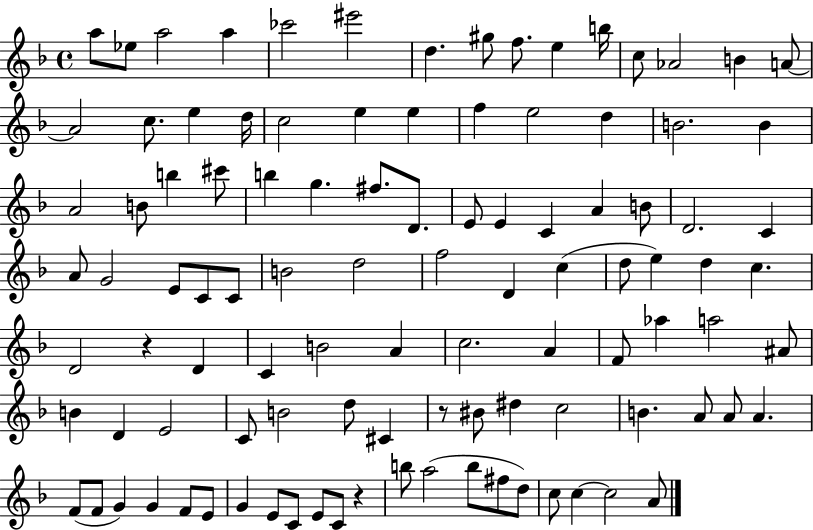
A5/e Eb5/e A5/h A5/q Cb6/h E#6/h D5/q. G#5/e F5/e. E5/q B5/s C5/e Ab4/h B4/q A4/e A4/h C5/e. E5/q D5/s C5/h E5/q E5/q F5/q E5/h D5/q B4/h. B4/q A4/h B4/e B5/q C#6/e B5/q G5/q. F#5/e. D4/e. E4/e E4/q C4/q A4/q B4/e D4/h. C4/q A4/e G4/h E4/e C4/e C4/e B4/h D5/h F5/h D4/q C5/q D5/e E5/q D5/q C5/q. D4/h R/q D4/q C4/q B4/h A4/q C5/h. A4/q F4/e Ab5/q A5/h A#4/e B4/q D4/q E4/h C4/e B4/h D5/e C#4/q R/e B#4/e D#5/q C5/h B4/q. A4/e A4/e A4/q. F4/e F4/e G4/q G4/q F4/e E4/e G4/q E4/e C4/e E4/e C4/e R/q B5/e A5/h B5/e F#5/e D5/e C5/e C5/q C5/h A4/e